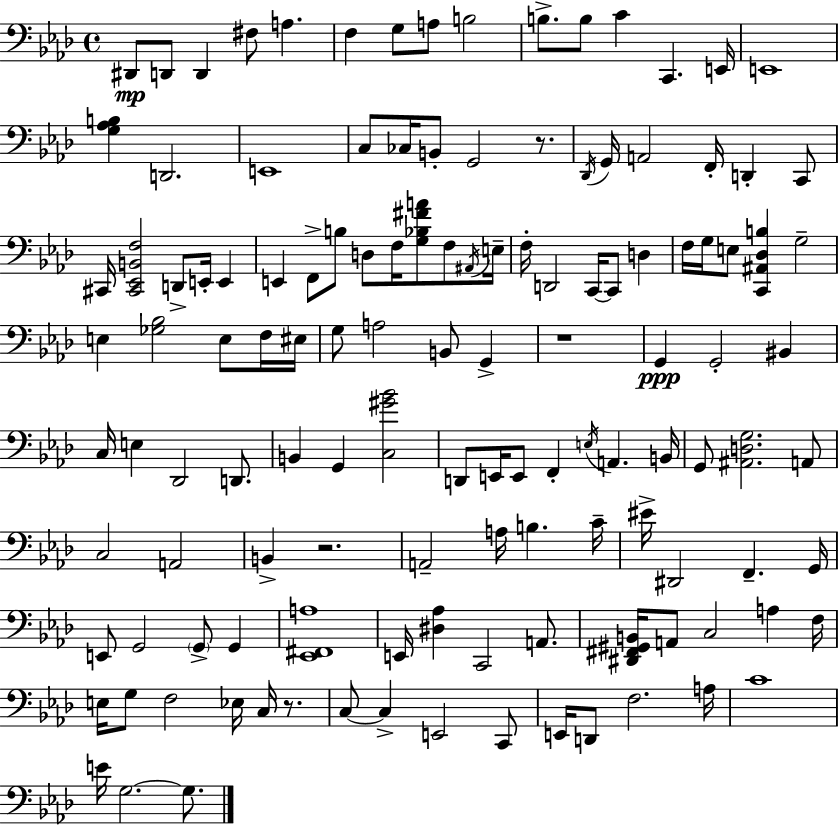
{
  \clef bass
  \time 4/4
  \defaultTimeSignature
  \key f \minor
  dis,8\mp d,8 d,4 fis8 a4. | f4 g8 a8 b2 | b8.-> b8 c'4 c,4. e,16 | e,1 | \break <g aes b>4 d,2. | e,1 | c8 ces16 b,8-. g,2 r8. | \acciaccatura { des,16 } g,16 a,2 f,16-. d,4-. c,8 | \break cis,16 <cis, ees, b, f>2 d,8-> e,16-. e,4 | e,4 f,8-> b8 d8 f16 <g bes fis' a'>8 f8 \acciaccatura { ais,16 } e16-- | f16-. d,2 c,16~ c,8 d4 | f16 g16 e8 <c, ais, des b>4 g2-- | \break e4 <ges bes>2 e8 f16 eis16 | g8 a2 b,8 g,4-> | r1 | g,4\ppp g,2-. bis,4 | \break c16 e4 des,2 d,8. | b,4 g,4 <c gis' bes'>2 | d,8 e,16 e,8 f,4-. \acciaccatura { e16 } a,4. b,16 | g,8 <ais, d g>2. a,8 | \break c2 a,2 | b,4-> r2. | a,2-- a16 b4. c'16-- | eis'16-> dis,2 f,4.-- g,16 | \break e,8 g,2 \parenthesize g,8-> g,4 | <ees, fis, a>1 | e,16 <dis aes>4 c,2 a,8. | <dis, fis, gis, b,>16 a,8 c2 a4 f16 | \break e16 g8 f2 ees16 c16 r8. | c8~ c4-> e,2 c,8 | e,16 d,8 f2. a16 | c'1 | \break e'16 g2.~ g8. | \bar "|."
}